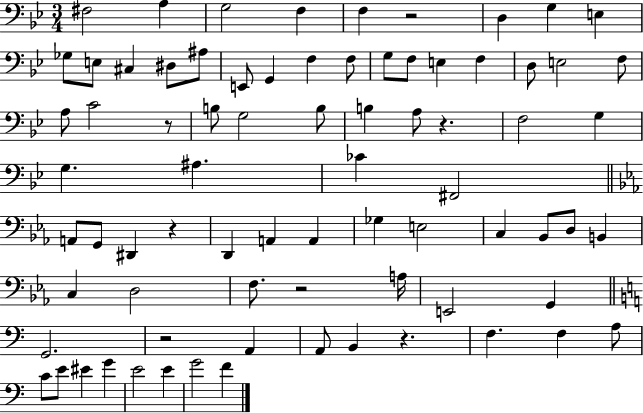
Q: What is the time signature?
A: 3/4